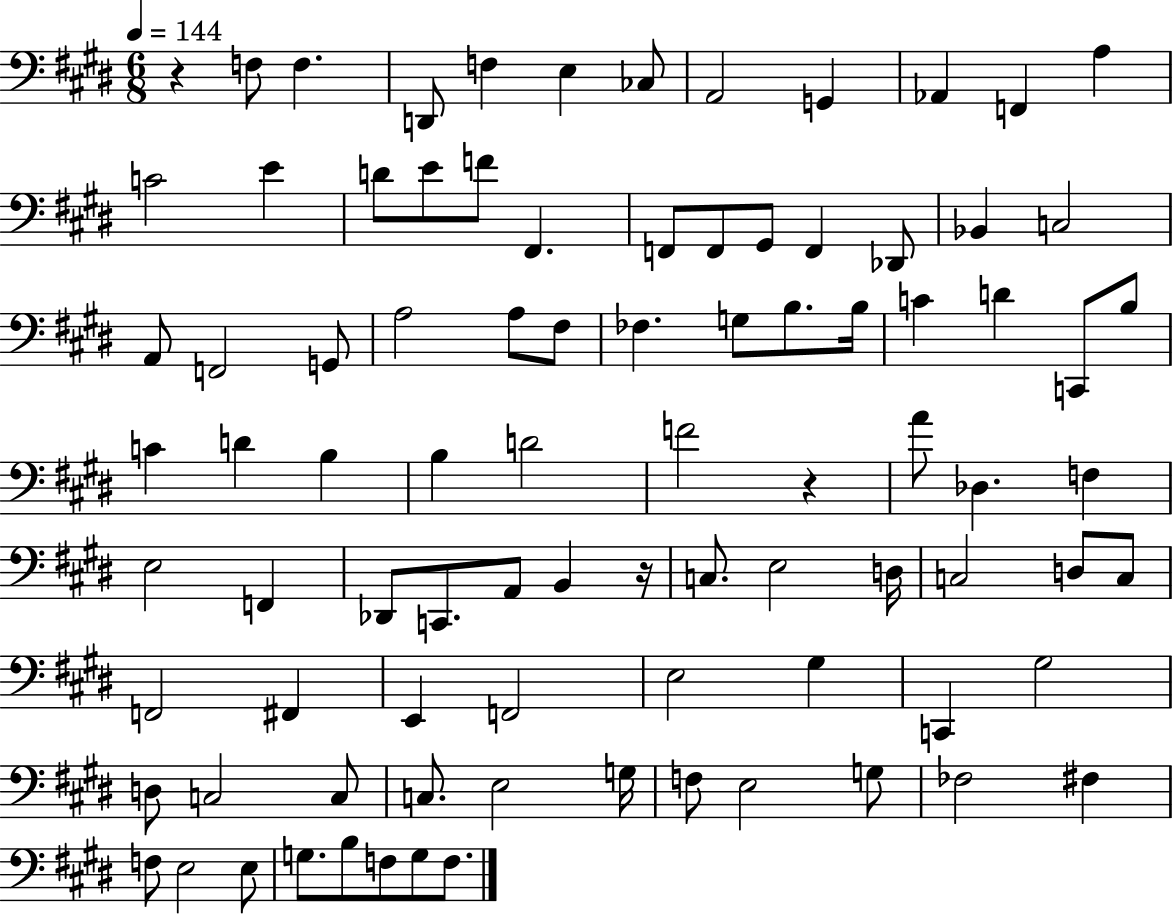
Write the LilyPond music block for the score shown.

{
  \clef bass
  \numericTimeSignature
  \time 6/8
  \key e \major
  \tempo 4 = 144
  r4 f8 f4. | d,8 f4 e4 ces8 | a,2 g,4 | aes,4 f,4 a4 | \break c'2 e'4 | d'8 e'8 f'8 fis,4. | f,8 f,8 gis,8 f,4 des,8 | bes,4 c2 | \break a,8 f,2 g,8 | a2 a8 fis8 | fes4. g8 b8. b16 | c'4 d'4 c,8 b8 | \break c'4 d'4 b4 | b4 d'2 | f'2 r4 | a'8 des4. f4 | \break e2 f,4 | des,8 c,8. a,8 b,4 r16 | c8. e2 d16 | c2 d8 c8 | \break f,2 fis,4 | e,4 f,2 | e2 gis4 | c,4 gis2 | \break d8 c2 c8 | c8. e2 g16 | f8 e2 g8 | fes2 fis4 | \break f8 e2 e8 | g8. b8 f8 g8 f8. | \bar "|."
}